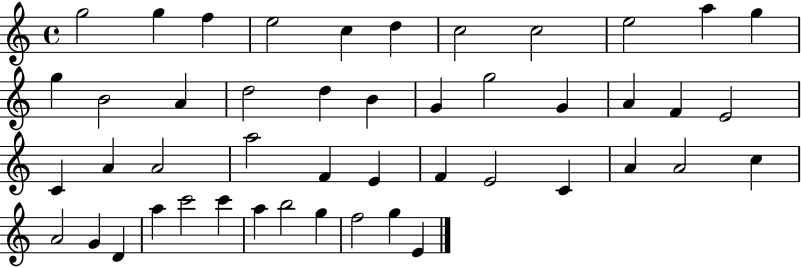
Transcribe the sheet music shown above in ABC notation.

X:1
T:
M:C
L:1/8
K:C
g4 g2 f2 | e4 c2 d2 | c4 c4 | e4 a2 g2 |
g2 B4 A2 | d4 d2 B2 | G2 g4 G2 | A2 F2 E4 |
C2 A2 A4 | a4 F2 E2 | F2 E4 C2 | A2 A4 c2 |
A4 G2 D2 | a2 c'4 c'2 | a2 b4 g2 | f4 g2 E2 |]